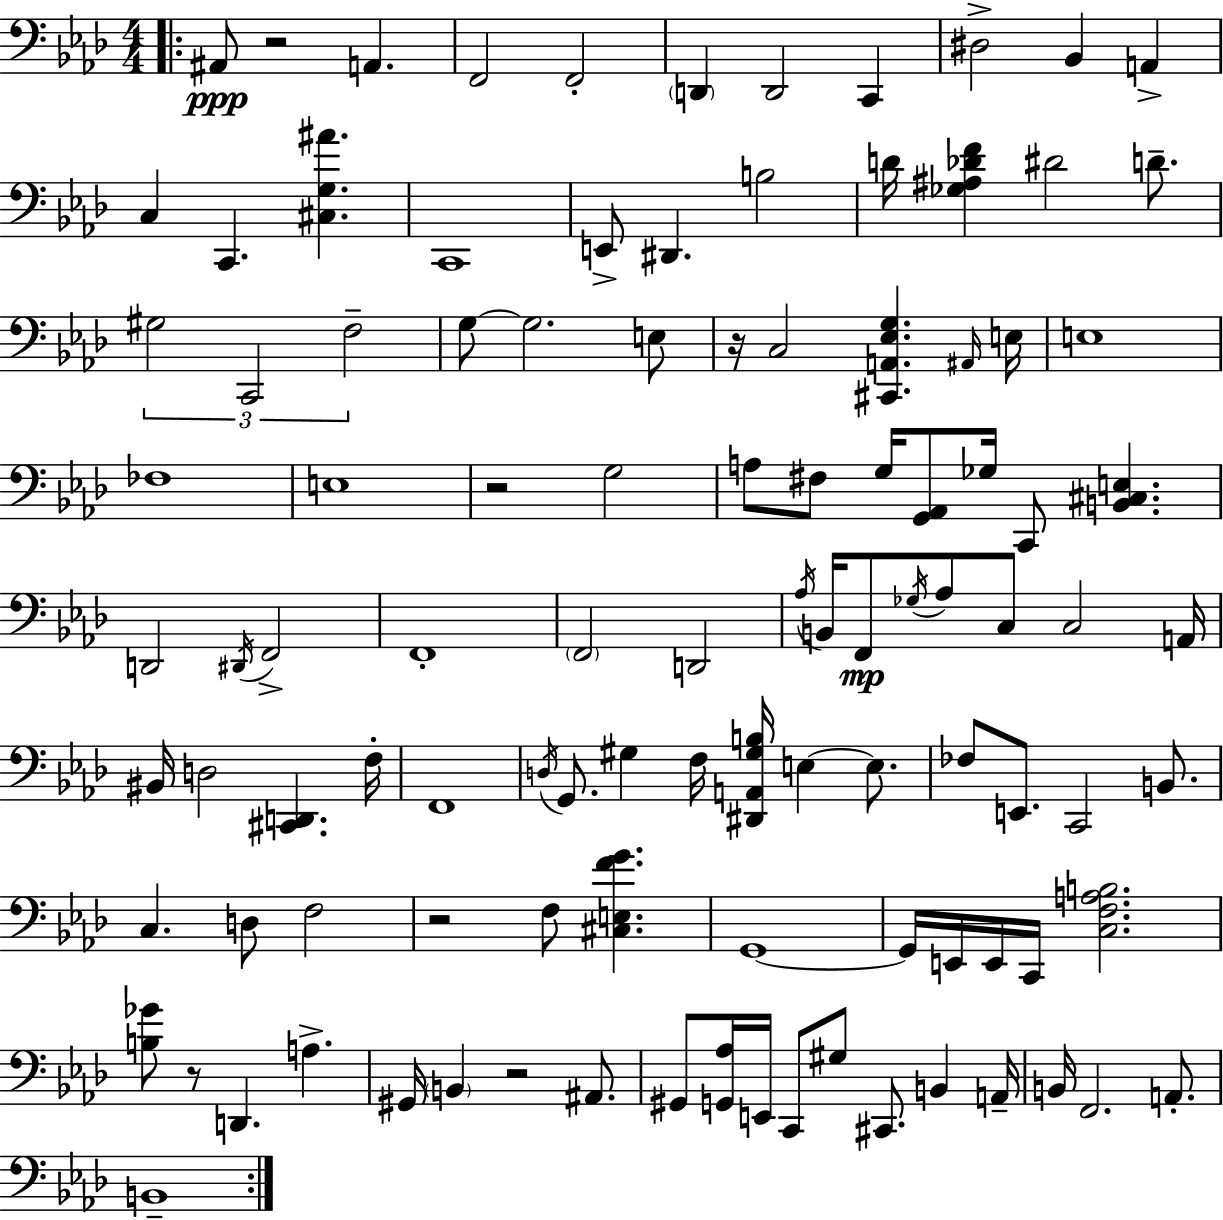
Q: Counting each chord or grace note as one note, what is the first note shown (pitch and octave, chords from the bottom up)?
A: A#2